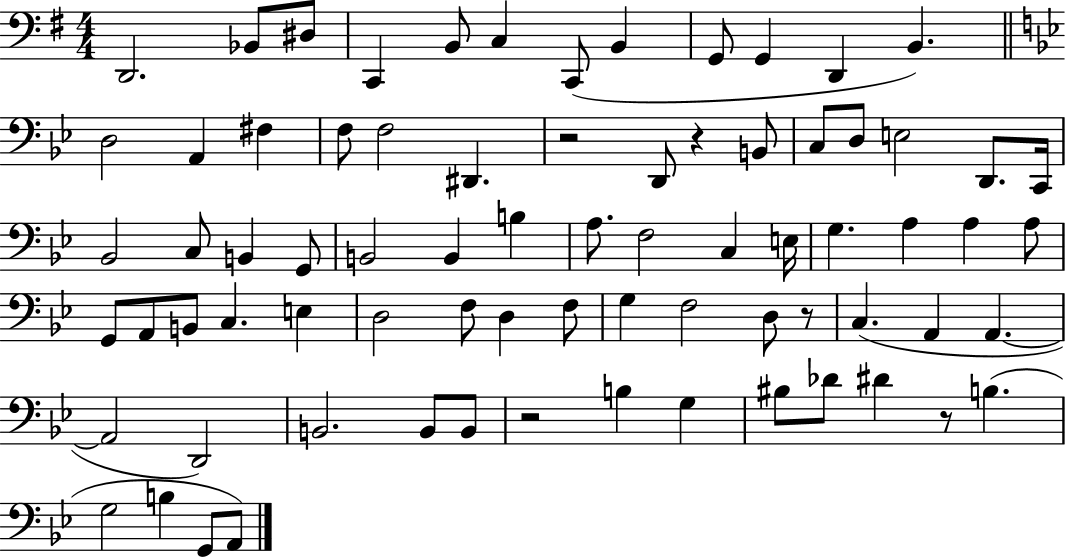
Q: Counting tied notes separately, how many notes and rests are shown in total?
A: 75